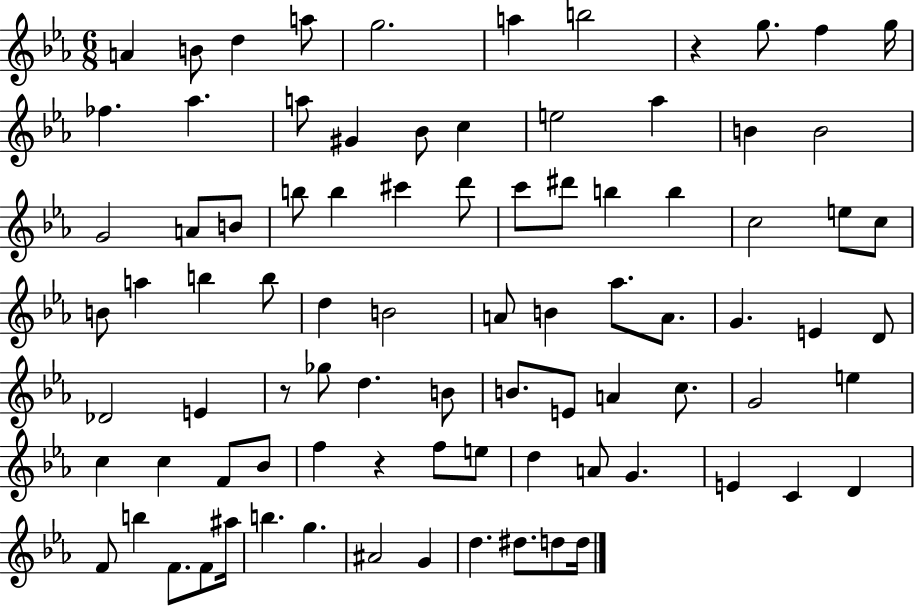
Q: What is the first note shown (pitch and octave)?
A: A4